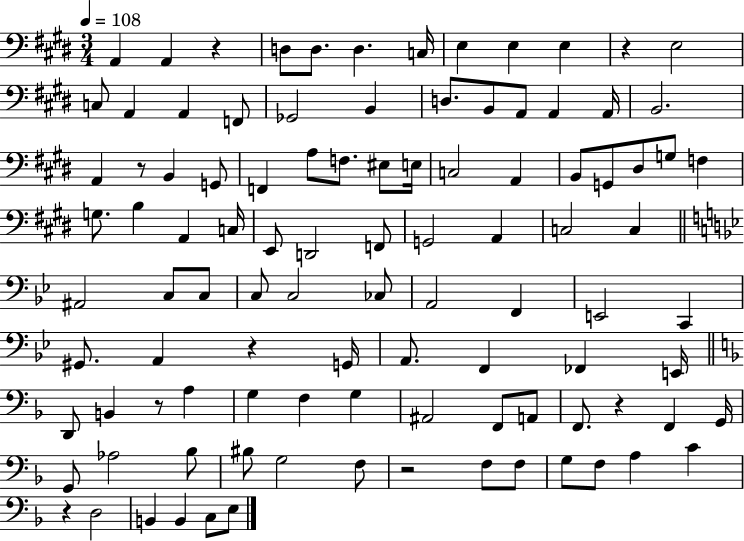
A2/q A2/q R/q D3/e D3/e. D3/q. C3/s E3/q E3/q E3/q R/q E3/h C3/e A2/q A2/q F2/e Gb2/h B2/q D3/e. B2/e A2/e A2/q A2/s B2/h. A2/q R/e B2/q G2/e F2/q A3/e F3/e. E#3/e E3/s C3/h A2/q B2/e G2/e D#3/e G3/e F3/q G3/e. B3/q A2/q C3/s E2/e D2/h F2/e G2/h A2/q C3/h C3/q A#2/h C3/e C3/e C3/e C3/h Cb3/e A2/h F2/q E2/h C2/q G#2/e. A2/q R/q G2/s A2/e. F2/q Fb2/q E2/s D2/e B2/q R/e A3/q G3/q F3/q G3/q A#2/h F2/e A2/e F2/e. R/q F2/q G2/s G2/e Ab3/h Bb3/e B#3/e G3/h F3/e R/h F3/e F3/e G3/e F3/e A3/q C4/q R/q D3/h B2/q B2/q C3/e E3/e